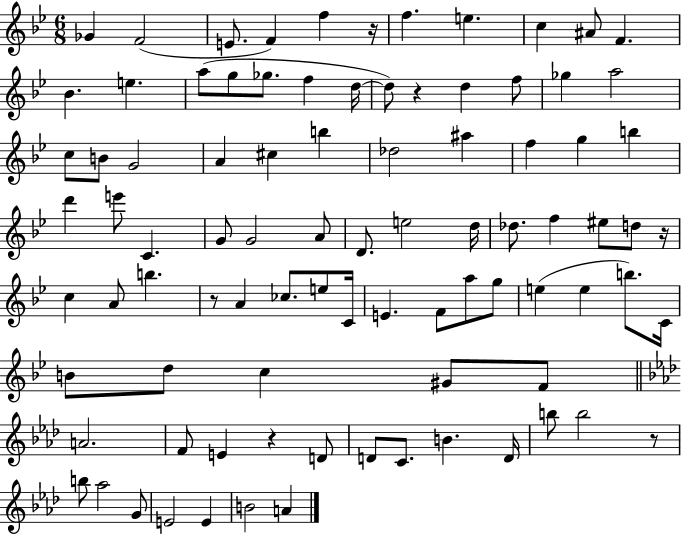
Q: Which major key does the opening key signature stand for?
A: Bb major